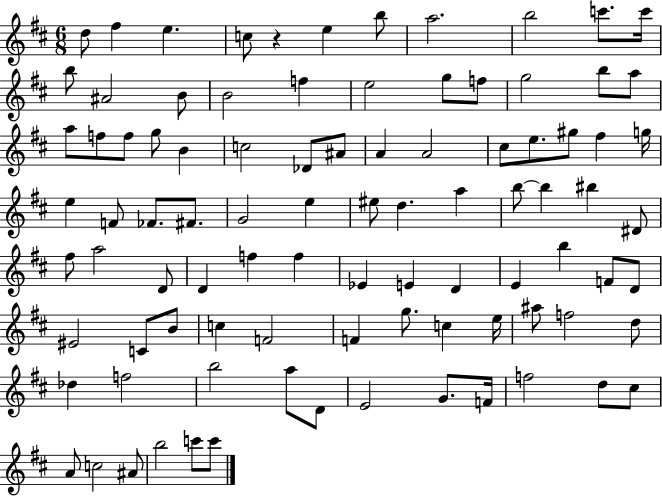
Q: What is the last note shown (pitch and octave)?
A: C6